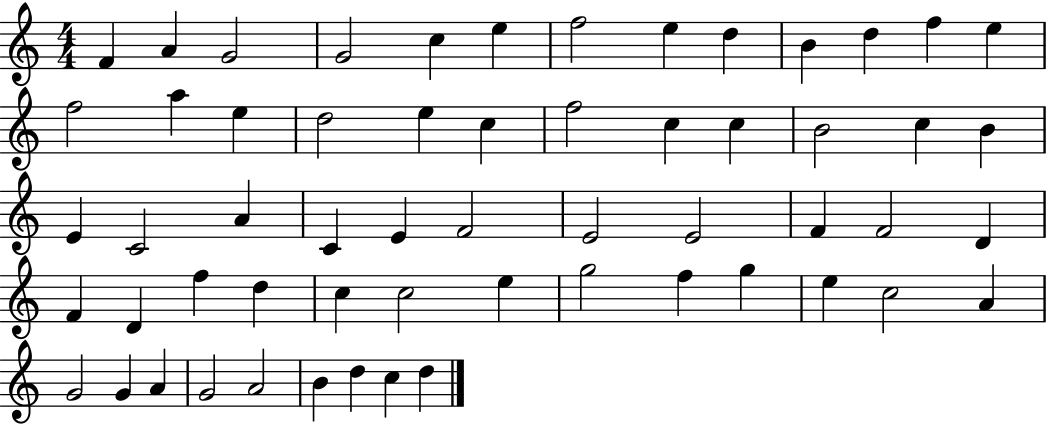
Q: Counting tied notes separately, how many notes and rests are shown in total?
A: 58